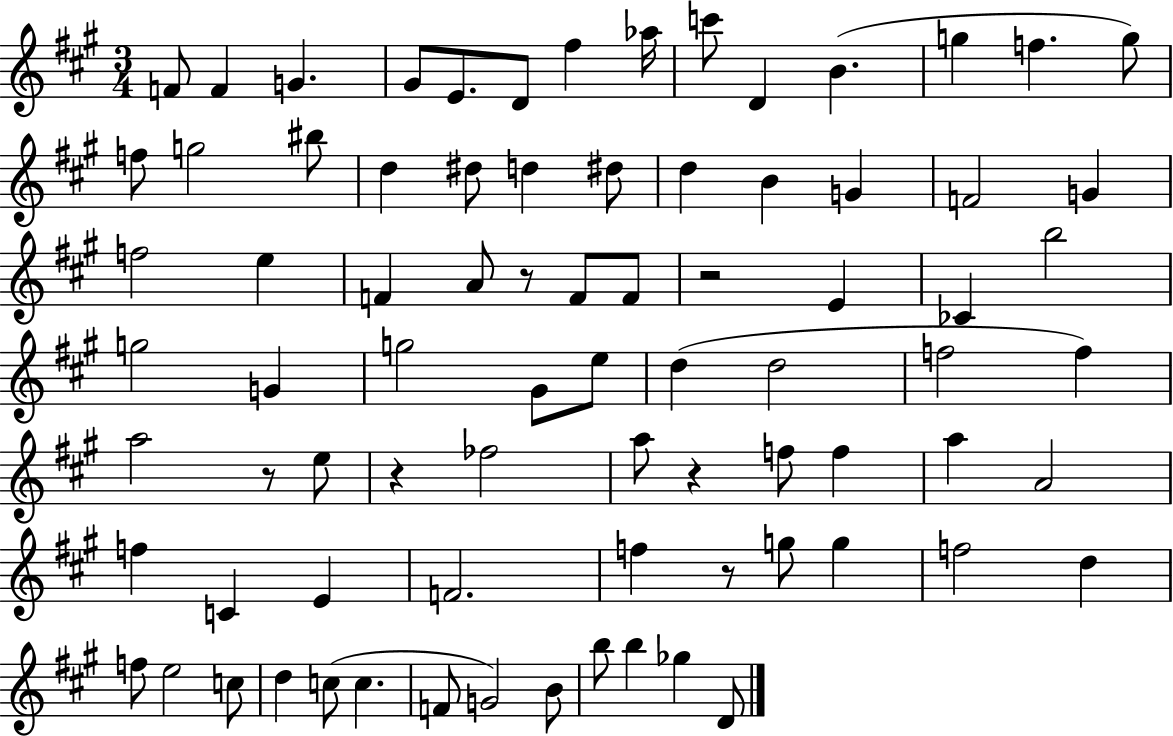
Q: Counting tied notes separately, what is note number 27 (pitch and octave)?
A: F5